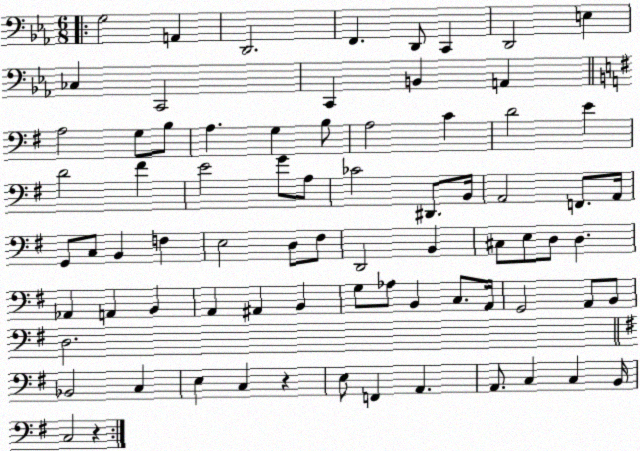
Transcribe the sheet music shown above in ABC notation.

X:1
T:
M:6/8
L:1/8
K:Eb clef=bass
|: G,4 =A,,2 | D,,6 | F,,3 D,, C,,2 | D,,4 =E,2 |
_C,2 =C,,4 | C,,2 =B,,2 =A,,2 ||
K:G clef=bass
A,4 G, B, | A,3 G,2 B, | A,4 C2 | D4 E2 |
D4 F2 | E4 G A, | _C4 ^D,,3/2 B,,/2 | A,,4 =F,,3/2 A,,/2 |
G,, C, B,,2 =F,2 | E,4 D, F, | D,,4 B,,2 | ^C, E, D, D,3 |
_A,,2 =A,,2 B,,2 | A,,2 ^A,,2 B,,2 | G, _A, B,,2 C,3/2 =A,,/2 | G,,4 A,, B,, |
D,6 ||
K:Em clef=bass
_B,,4 C,2 | E,2 C,2 z2 | E, =F,,2 A,,3 | A,,3/2 C,2 C,2 B,,/2 |
C,4 z2 :|